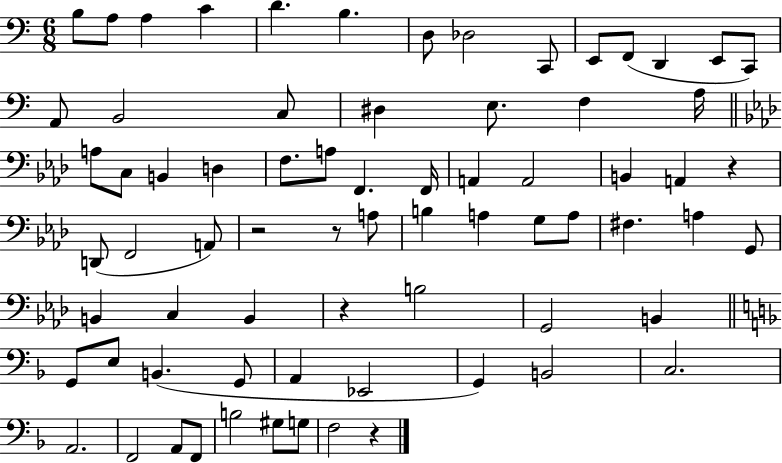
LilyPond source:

{
  \clef bass
  \numericTimeSignature
  \time 6/8
  \key c \major
  b8 a8 a4 c'4 | d'4. b4. | d8 des2 c,8 | e,8 f,8( d,4 e,8 c,8) | \break a,8 b,2 c8 | dis4 e8. f4 a16 | \bar "||" \break \key f \minor a8 c8 b,4 d4 | f8. a8 f,4. f,16 | a,4 a,2 | b,4 a,4 r4 | \break d,8( f,2 a,8) | r2 r8 a8 | b4 a4 g8 a8 | fis4. a4 g,8 | \break b,4 c4 b,4 | r4 b2 | g,2 b,4 | \bar "||" \break \key f \major g,8 e8 b,4.( g,8 | a,4 ees,2 | g,4) b,2 | c2. | \break a,2. | f,2 a,8 f,8 | b2 gis8 g8 | f2 r4 | \break \bar "|."
}